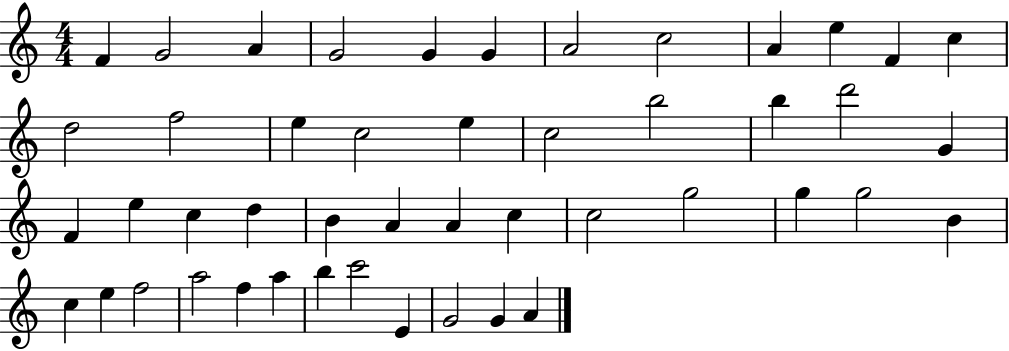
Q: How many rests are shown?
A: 0